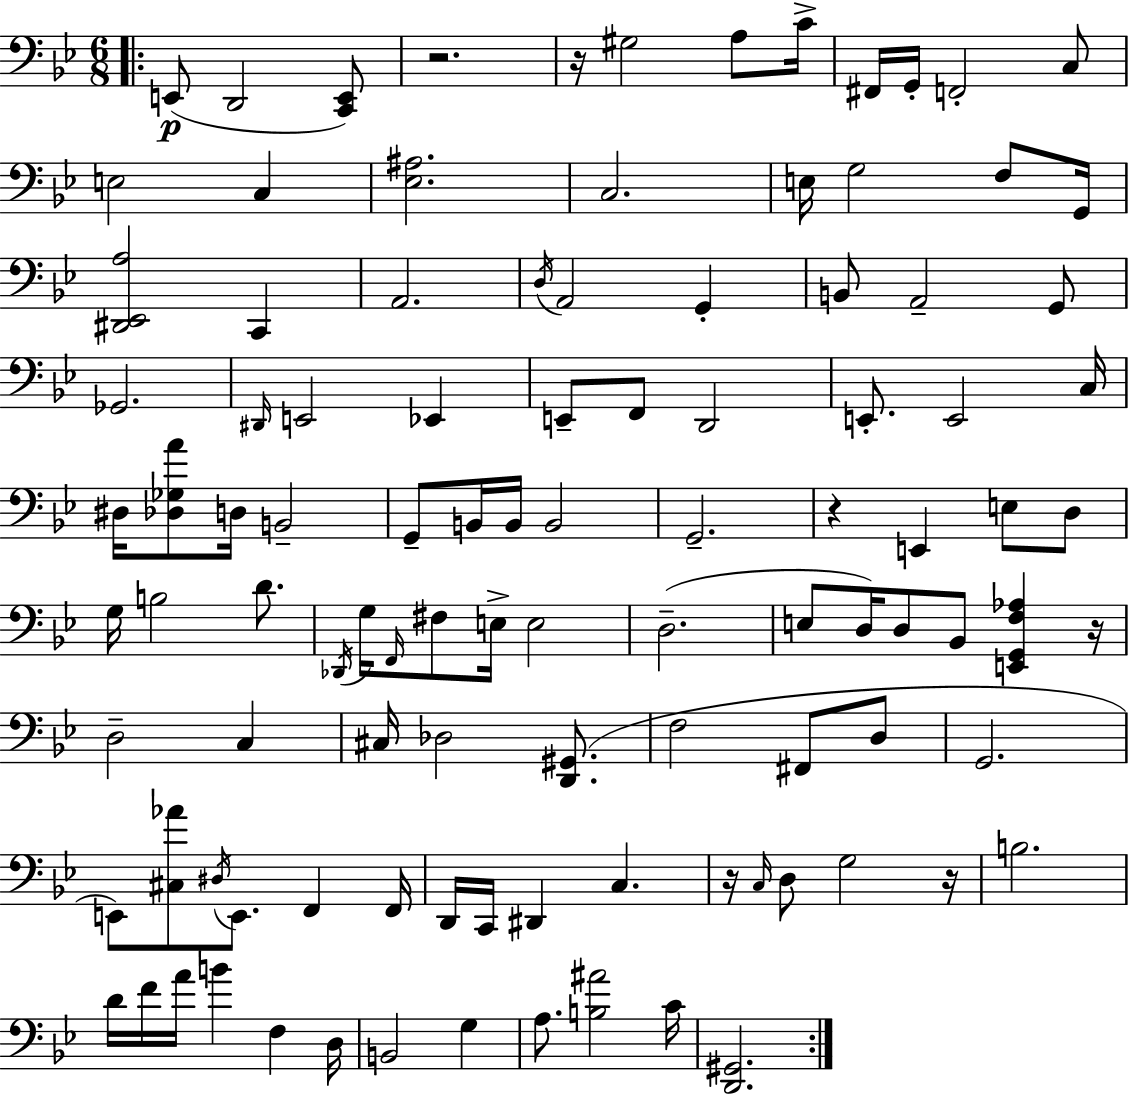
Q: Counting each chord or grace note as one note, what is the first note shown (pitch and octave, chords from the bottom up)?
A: E2